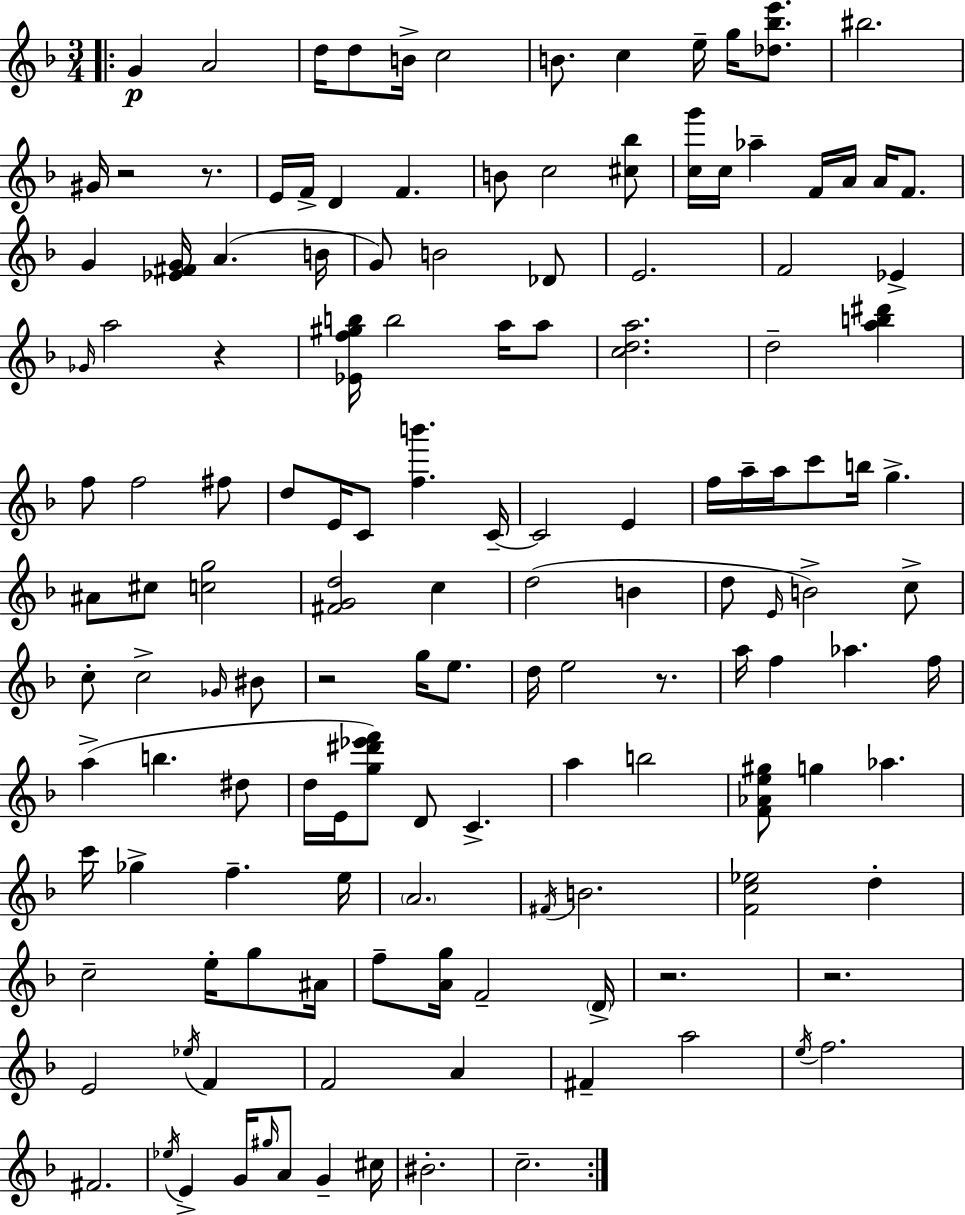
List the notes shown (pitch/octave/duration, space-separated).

G4/q A4/h D5/s D5/e B4/s C5/h B4/e. C5/q E5/s G5/s [Db5,Bb5,E6]/e. B#5/h. G#4/s R/h R/e. E4/s F4/s D4/q F4/q. B4/e C5/h [C#5,Bb5]/e [C5,G6]/s C5/s Ab5/q F4/s A4/s A4/s F4/e. G4/q [Eb4,F#4,G4]/s A4/q. B4/s G4/e B4/h Db4/e E4/h. F4/h Eb4/q {Gb4/s} A5/h R/q [Eb4,F5,G#5,B5]/s B5/h A5/s A5/e [C5,D5,A5]/h. D5/h [A5,B5,D#6]/q F5/e F5/h F#5/e D5/e E4/s C4/e [F5,B6]/q. C4/s C4/h E4/q F5/s A5/s A5/s C6/e B5/s G5/q. A#4/e C#5/e [C5,G5]/h [F#4,G4,D5]/h C5/q D5/h B4/q D5/e {E4/s} B4/h C5/e C5/e C5/h {Gb4/s} B#4/e R/h G5/s E5/e. D5/s E5/h R/e. A5/s F5/q Ab5/q. F5/s A5/q B5/q. D#5/e D5/s E4/s [G5,D#6,Eb6,F6]/e D4/e C4/q. A5/q B5/h [F4,Ab4,E5,G#5]/e G5/q Ab5/q. C6/s Gb5/q F5/q. E5/s A4/h. {F#4/s} B4/h. [F4,C5,Eb5]/h D5/q C5/h E5/s G5/e A#4/s F5/e [A4,G5]/s F4/h D4/s R/h. R/h. E4/h {Eb5/s} F4/q F4/h A4/q F#4/q A5/h {E5/s} F5/h. F#4/h. {Eb5/s} E4/q G4/s {G#5/s} A4/e G4/q C#5/s B#4/h. C5/h.